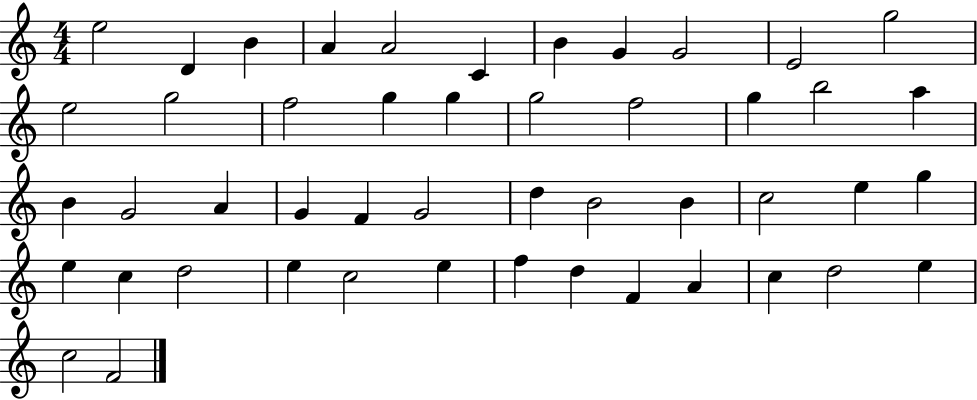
E5/h D4/q B4/q A4/q A4/h C4/q B4/q G4/q G4/h E4/h G5/h E5/h G5/h F5/h G5/q G5/q G5/h F5/h G5/q B5/h A5/q B4/q G4/h A4/q G4/q F4/q G4/h D5/q B4/h B4/q C5/h E5/q G5/q E5/q C5/q D5/h E5/q C5/h E5/q F5/q D5/q F4/q A4/q C5/q D5/h E5/q C5/h F4/h